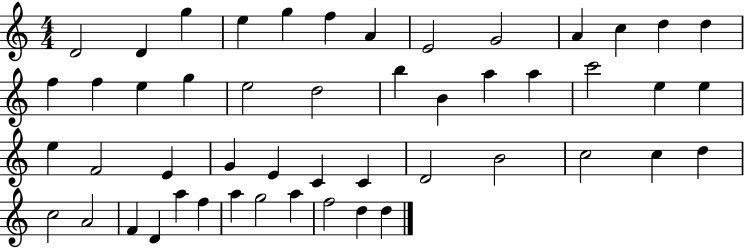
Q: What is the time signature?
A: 4/4